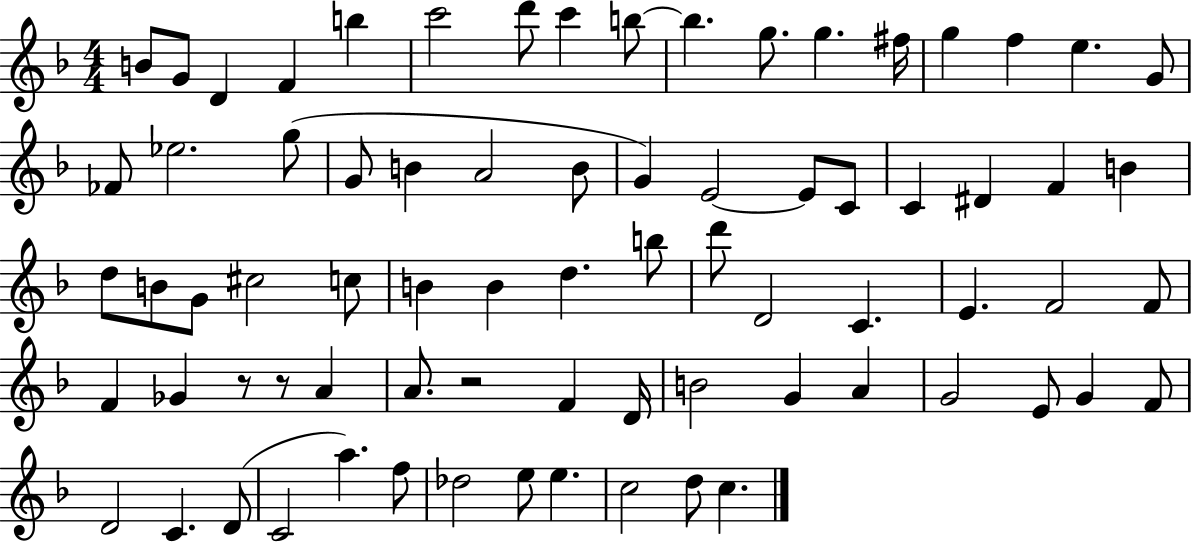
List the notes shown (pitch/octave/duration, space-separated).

B4/e G4/e D4/q F4/q B5/q C6/h D6/e C6/q B5/e B5/q. G5/e. G5/q. F#5/s G5/q F5/q E5/q. G4/e Fb4/e Eb5/h. G5/e G4/e B4/q A4/h B4/e G4/q E4/h E4/e C4/e C4/q D#4/q F4/q B4/q D5/e B4/e G4/e C#5/h C5/e B4/q B4/q D5/q. B5/e D6/e D4/h C4/q. E4/q. F4/h F4/e F4/q Gb4/q R/e R/e A4/q A4/e. R/h F4/q D4/s B4/h G4/q A4/q G4/h E4/e G4/q F4/e D4/h C4/q. D4/e C4/h A5/q. F5/e Db5/h E5/e E5/q. C5/h D5/e C5/q.